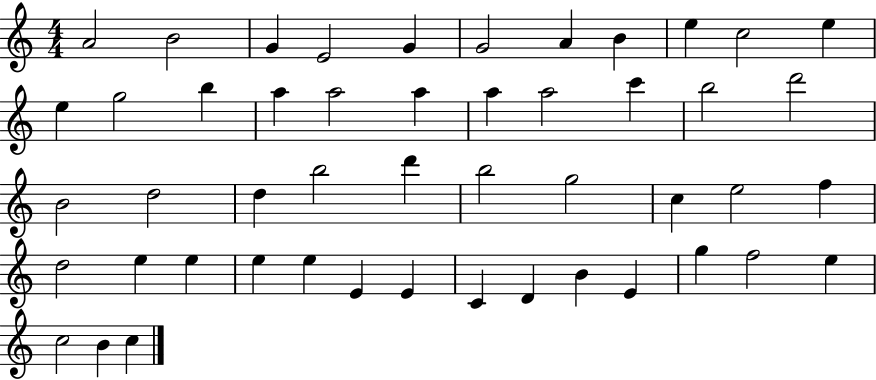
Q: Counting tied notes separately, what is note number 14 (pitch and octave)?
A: B5